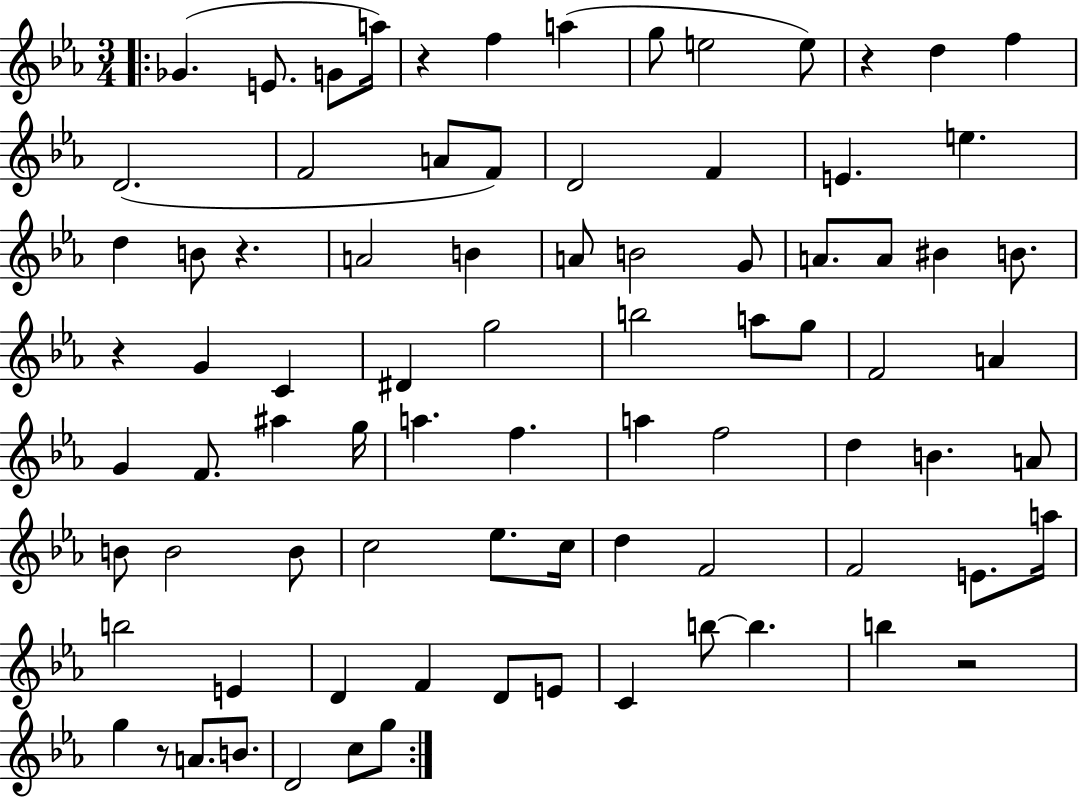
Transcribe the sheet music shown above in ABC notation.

X:1
T:
M:3/4
L:1/8
K:Eb
|: (_G3 =E3/2 =G =a/2) | z2 f2 (=a2 | g =e4 =e) | z2 d2 f2 |
(D6 | F4 =A F) | D4 F2 | =E3 =e3 |
d2 =B z3 | =A4 =B2 | =A =B4 G | =A3/2 =A ^B2 =B3/2 |
z2 G2 C2 | ^D2 g4 | =b4 =a g | F4 =A2 |
G2 F3/2 ^a2 g/2 | =a3 f3 | =a2 f4 | d2 =B3 =A |
=B =B4 =B | c4 e3/2 c/2 | d2 F4 | F4 =E3/2 =a/2 |
=b4 =E2 | D2 F2 D =E | C2 =b- =b3 | =b2 z4 |
g2 z =A3/2 =B3/2 | D4 c g :|